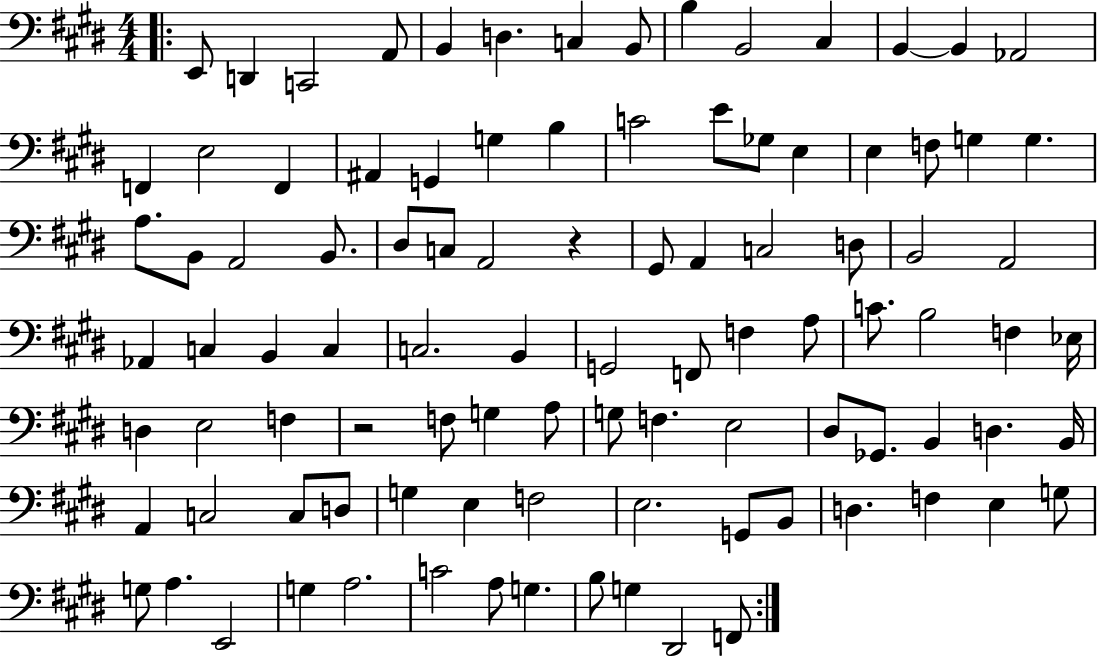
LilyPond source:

{
  \clef bass
  \numericTimeSignature
  \time 4/4
  \key e \major
  \repeat volta 2 { \bar ".|:" e,8 d,4 c,2 a,8 | b,4 d4. c4 b,8 | b4 b,2 cis4 | b,4~ b,4 aes,2 | \break f,4 e2 f,4 | ais,4 g,4 g4 b4 | c'2 e'8 ges8 e4 | e4 f8 g4 g4. | \break a8. b,8 a,2 b,8. | dis8 c8 a,2 r4 | gis,8 a,4 c2 d8 | b,2 a,2 | \break aes,4 c4 b,4 c4 | c2. b,4 | g,2 f,8 f4 a8 | c'8. b2 f4 ees16 | \break d4 e2 f4 | r2 f8 g4 a8 | g8 f4. e2 | dis8 ges,8. b,4 d4. b,16 | \break a,4 c2 c8 d8 | g4 e4 f2 | e2. g,8 b,8 | d4. f4 e4 g8 | \break g8 a4. e,2 | g4 a2. | c'2 a8 g4. | b8 g4 dis,2 f,8 | \break }
}